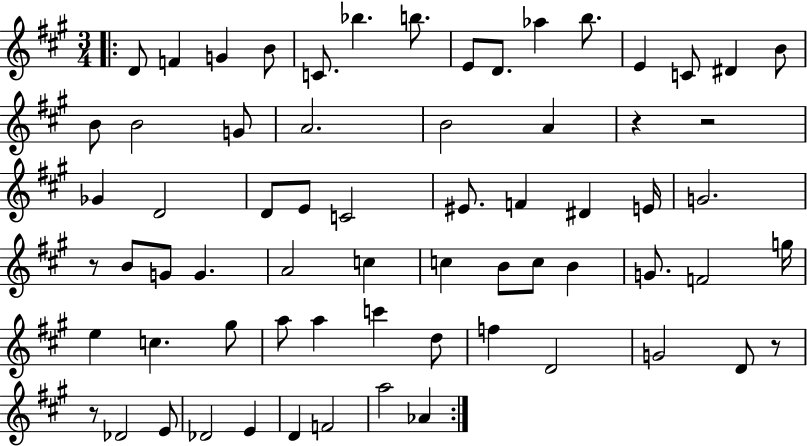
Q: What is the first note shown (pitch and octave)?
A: D4